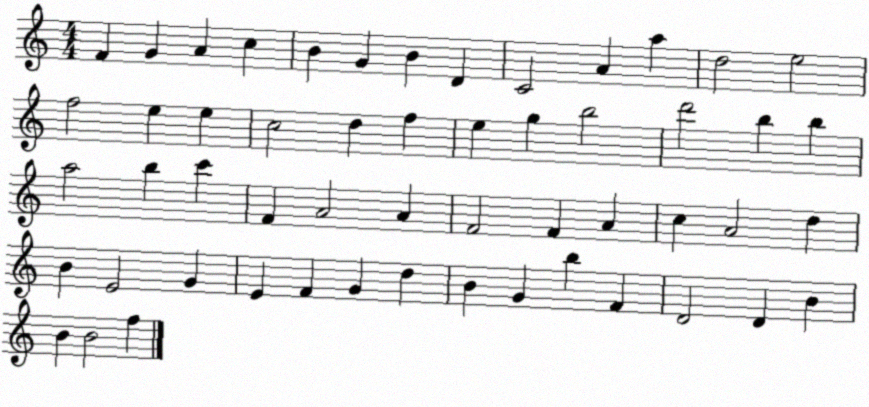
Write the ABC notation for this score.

X:1
T:
M:4/4
L:1/8
K:C
F2 G2 A2 c2 | B2 G2 B2 D2 | C4 A2 a2 | d4 e4 |
f4 e2 e2 | c4 d2 f2 | e2 g2 b4 | d'4 b2 b2 |
a4 b2 c'2 | F2 A4 A2 | F4 F2 A2 | c2 A4 d2 |
B2 E4 G2 | E2 F2 G2 d2 | B2 G2 b2 F2 | D4 D2 B2 |
B2 B4 f2 |]